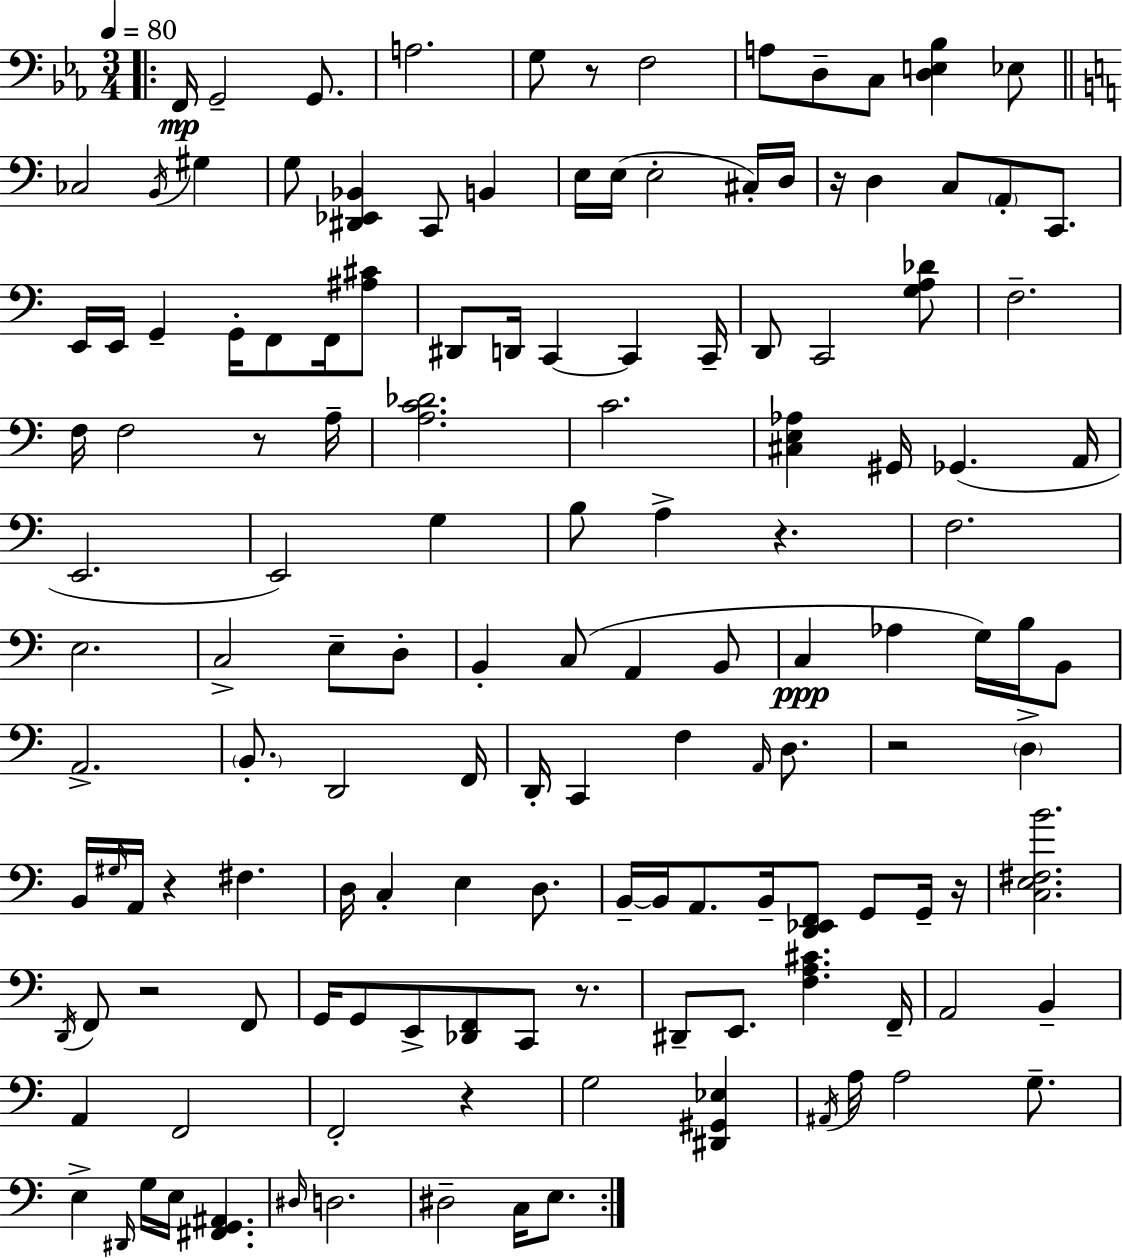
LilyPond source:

{
  \clef bass
  \numericTimeSignature
  \time 3/4
  \key c \minor
  \tempo 4 = 80
  \repeat volta 2 { \bar ".|:" f,16\mp g,2-- g,8. | a2. | g8 r8 f2 | a8 d8-- c8 <d e bes>4 ees8 | \break \bar "||" \break \key c \major ces2 \acciaccatura { b,16 } gis4 | g8 <dis, ees, bes,>4 c,8 b,4 | e16 e16( e2-. cis16-.) d16 | r16 d4 c8 \parenthesize a,8-. c,8. | \break e,16 e,16 g,4-- g,16-. f,8 f,16 <ais cis'>8 | dis,8 d,16 c,4~ c,4 c,16-- | d,8 c,2 <g a des'>8 | f2.-- | \break f16 f2 r8 a16-- | <a c' des'>2. | c'2. | <cis e aes>4 gis,16 ges,4.( a,16 | \break e,2. | e,2) g4 | b8 a4-> r4. | f2. | \break e2. | c2-> e8-- d8-. | b,4-. c8( a,4 b,8 | c4\ppp aes4 g16) b16 b,8 | \break a,2.-> | \parenthesize b,8.-. d,2 f,16 | d,16-. c,4 f4 \grace { a,16 } d8. | r2 \parenthesize d4-> | \break b,16 \grace { gis16 } a,16 r4 fis4. | d16 c4-. e4 d8. | b,16--~ b,16 a,8. b,16-- <d, ees, f,>8 g,8 g,16-- r16 | <c e fis b'>2. | \break \acciaccatura { d,16 } f,8 r2 f,8 | g,16 g,8 e,8-> <des, f,>8 c,8 r8. | dis,8-- e,8. <f a cis'>4. f,16-- | a,2 b,4-- | \break a,4 f,2 | f,2-. r4 | g2 <dis, gis, ees>4 | \acciaccatura { ais,16 } a16 a2 g8.-- | \break e4-> \grace { dis,16 } g16 e16 <fis, g, ais,>4. | \grace { dis16 } d2. | dis2-- c16 e8. | }
}